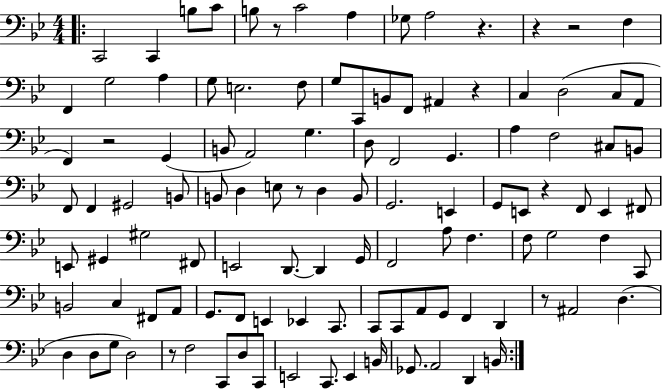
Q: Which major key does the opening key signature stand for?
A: Bb major